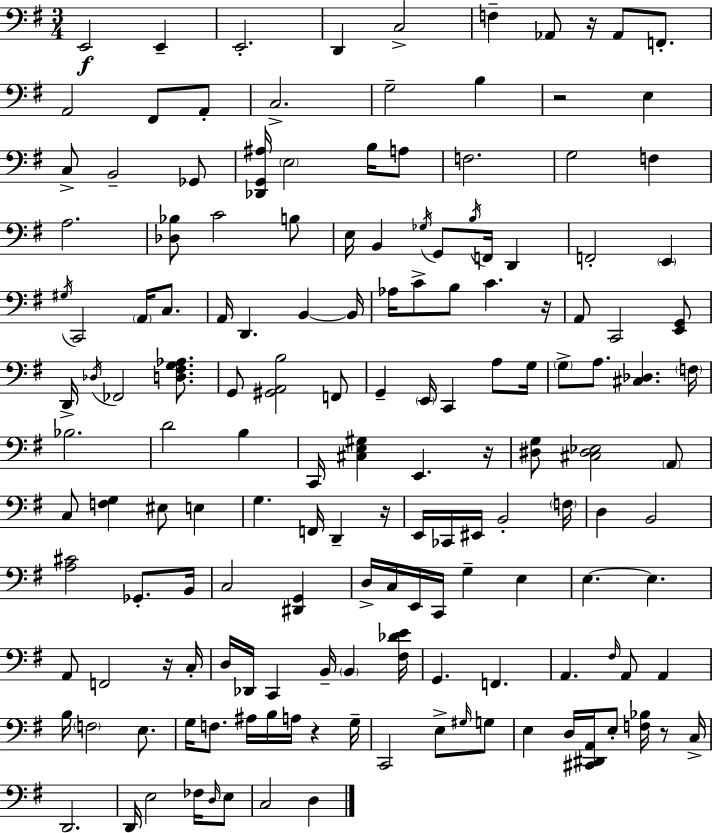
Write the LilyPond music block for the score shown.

{
  \clef bass
  \numericTimeSignature
  \time 3/4
  \key g \major
  e,2\f e,4-- | e,2.-. | d,4 c2-> | f4-- aes,8 r16 aes,8 f,8.-. | \break a,2 fis,8 a,8-. | c2.-> | g2-- b4 | r2 e4 | \break c8-> b,2-- ges,8 | <des, g, ais>16 \parenthesize e2 b16 a8 | f2. | g2 f4 | \break a2. | <des bes>8 c'2 b8 | e16 b,4 \acciaccatura { ges16 } g,8 \acciaccatura { b16 } f,16 d,4 | f,2-. \parenthesize e,4 | \break \acciaccatura { gis16 } c,2 \parenthesize a,16 c8. | a,16 d,4. b,4~ b,16 | aes16 c'8-> b8 c'4. r16 | a,8 c,2 <e, g,>8 | \break d,16-> \acciaccatura { des16 } fes,2 <d fis g aes>8. | g,8 <gis, a, b>2 f,8 | g,4-- \parenthesize e,16 c,4 a8 g16 | \parenthesize g8-> a8. <cis des>4. \parenthesize f16 | \break bes2. | d'2 b4 | c,16 <cis e gis>4 e,4. r16 | <dis g>8 <cis dis ees>2 \parenthesize a,8 | \break c8 <f g>4 eis8 e4 | g4. f,16 d,4-- r16 | e,16 ces,16 eis,16 b,2-. \parenthesize f16 | d4 b,2 | \break <a cis'>2 ges,8.-. b,16 | c2 <dis, g,>4 | d16-> c16 e,16 c,16 g4-- e4 | e4.~ e4. | \break a,8 f,2 r16 c16-. | d16 des,16 c,4 b,16-- \parenthesize b,4 <fis des' e'>16 | g,4. f,4. | a,4. \grace { fis16 } a,8 a,4 | \break b16 \parenthesize f2 e8. | g16 f8. ais16 b16 a16 r4 g16-- | c,2 e8-> \grace { gis16 } g8 | e4 d16 <cis, dis, a,>16 e8-. <f bes>16 r8 c16-> | \break d,2. | d,16 e2 fes16 \grace { d16 } e8 | c2 d4 | \bar "|."
}